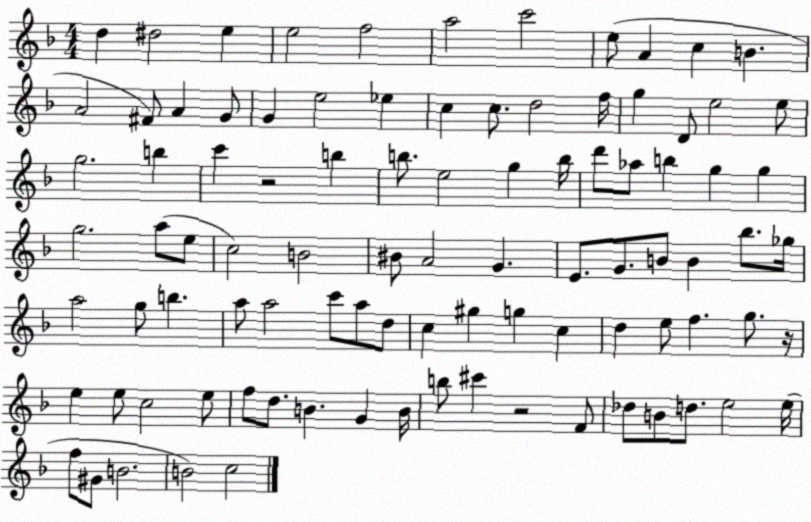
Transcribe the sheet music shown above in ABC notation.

X:1
T:
M:4/4
L:1/8
K:F
d2 ^d4 e2 | e4 f4 | a4 c'4 | (e A2 c2 =B3 |
A4 ^F) A2 G | G2 e4 _e2 | c2 c3/2 d4 f/2 | g2 D e4 e |
g6 =b2 | c'2 z4 =b2 | =b3/2 e4 g2 =b/2 | d' _a =b2 g2 g2 |
g6 (a e | c4) =B4 | ^B A4 G3 | E3/2 G3/2 =B =B2 _b3/2 _g/2 |
a4 g =b3 | a a4 c' a d | c2 ^g2 =g2 c2 | d2 e f3 g3/2 z/2 |
e2 e c4 e | f d3/2 =B3 G2 =B/2 | =b ^c'2 z4 F | _d =B =d3/2 e4 (e/2 |
f ^G =B6 | =B4) c4 |]